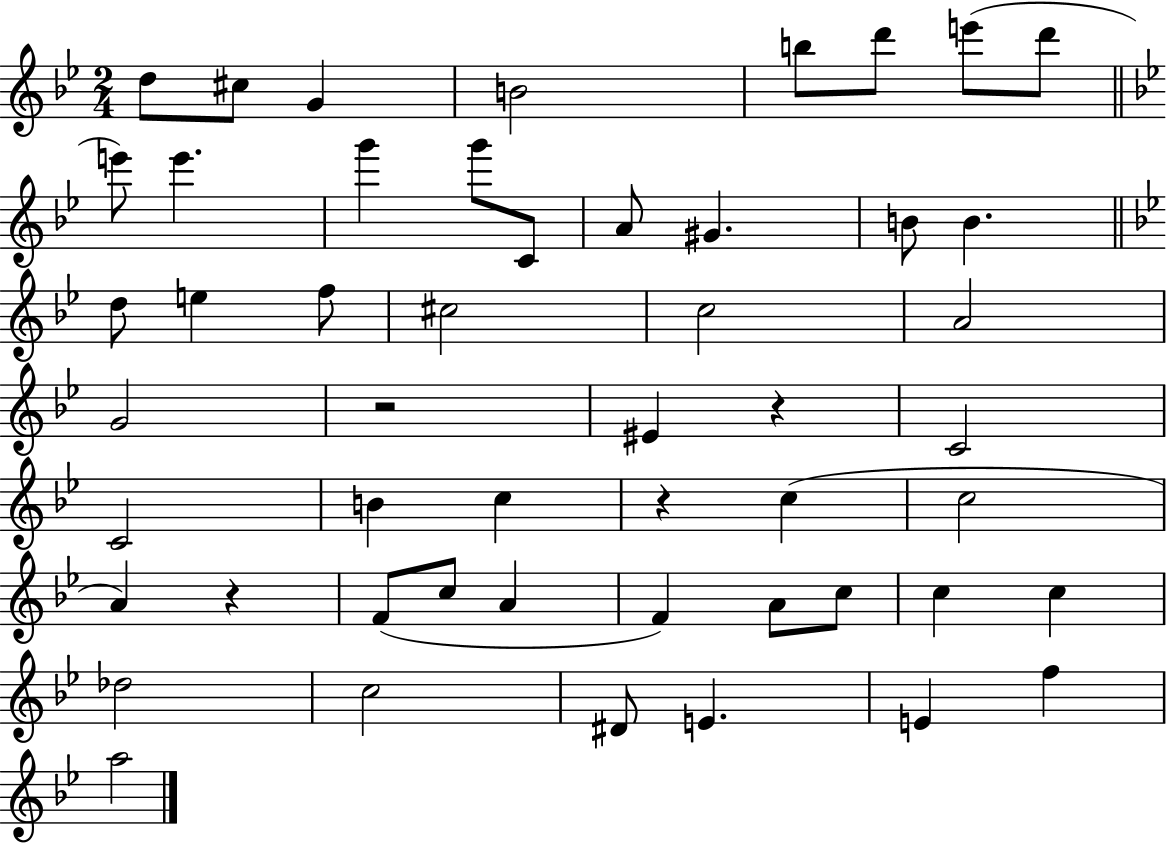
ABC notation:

X:1
T:
M:2/4
L:1/8
K:Bb
d ^c G2 | =B4 | =b d' (=e' d' ||
K:Bb
=e') =e'3 | g'2 g' C | A ^G3 | =B =B3 ||
K:Bb
d =e2 f | ^c4 | c4 | A4 |
G4 | z4 | ^E2 z2 | C4 |
C4 | =B2 c2 | z2 (c2 | c4 |
A2) z2 | (F c A2 | F2) A c | c2 c2 |
_d4 | c4 | ^D =E3 | =E2 f2 |
a4 |]